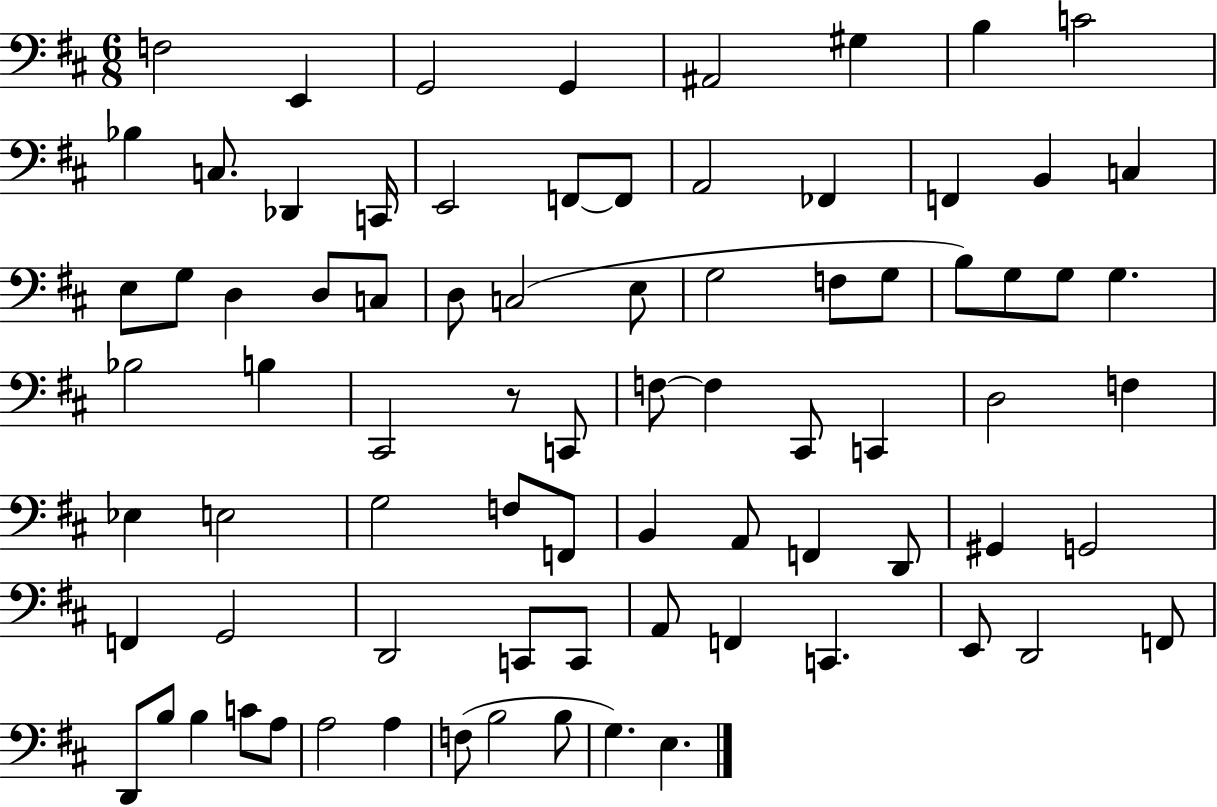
F3/h E2/q G2/h G2/q A#2/h G#3/q B3/q C4/h Bb3/q C3/e. Db2/q C2/s E2/h F2/e F2/e A2/h Fb2/q F2/q B2/q C3/q E3/e G3/e D3/q D3/e C3/e D3/e C3/h E3/e G3/h F3/e G3/e B3/e G3/e G3/e G3/q. Bb3/h B3/q C#2/h R/e C2/e F3/e F3/q C#2/e C2/q D3/h F3/q Eb3/q E3/h G3/h F3/e F2/e B2/q A2/e F2/q D2/e G#2/q G2/h F2/q G2/h D2/h C2/e C2/e A2/e F2/q C2/q. E2/e D2/h F2/e D2/e B3/e B3/q C4/e A3/e A3/h A3/q F3/e B3/h B3/e G3/q. E3/q.